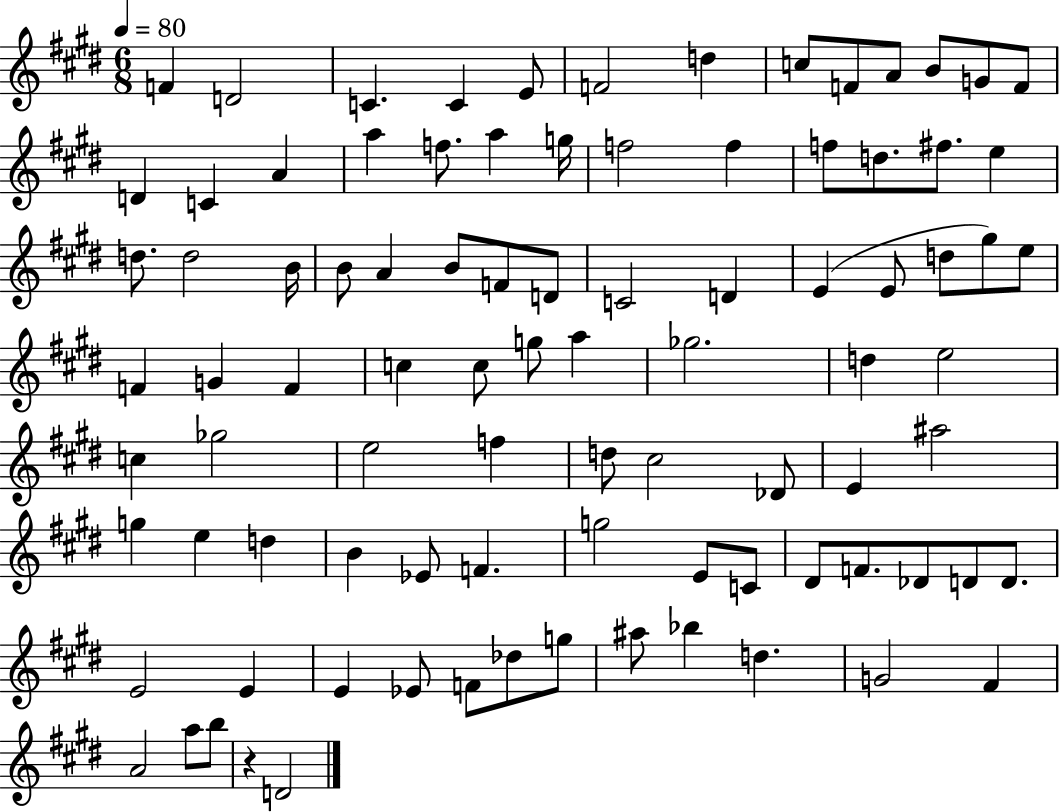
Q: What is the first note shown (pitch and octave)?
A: F4